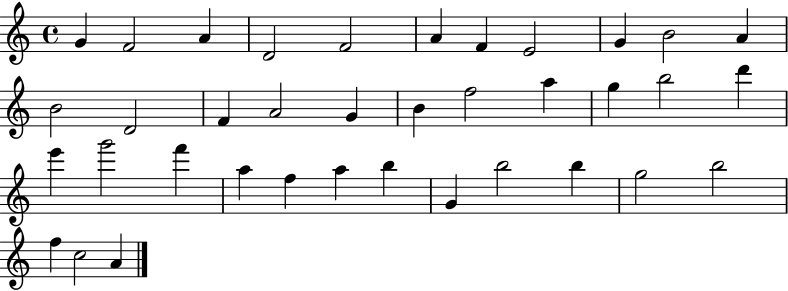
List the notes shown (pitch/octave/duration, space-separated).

G4/q F4/h A4/q D4/h F4/h A4/q F4/q E4/h G4/q B4/h A4/q B4/h D4/h F4/q A4/h G4/q B4/q F5/h A5/q G5/q B5/h D6/q E6/q G6/h F6/q A5/q F5/q A5/q B5/q G4/q B5/h B5/q G5/h B5/h F5/q C5/h A4/q